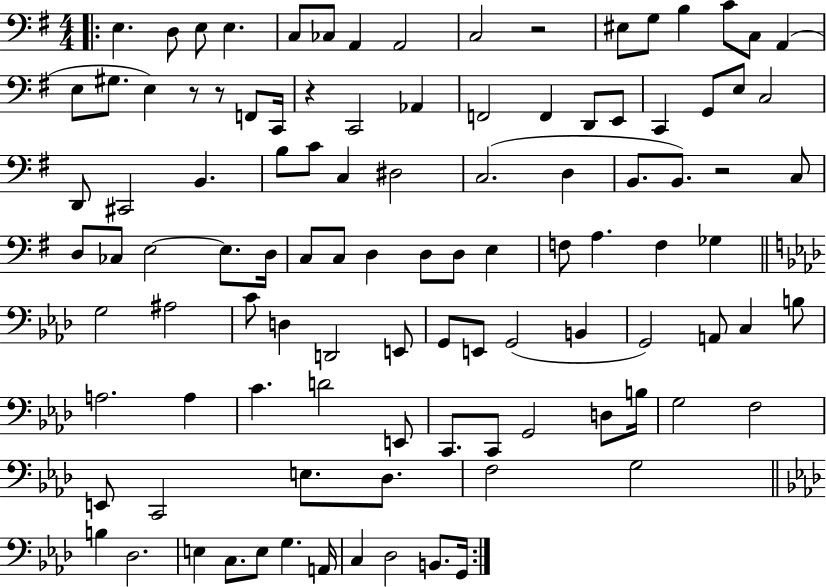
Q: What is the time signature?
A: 4/4